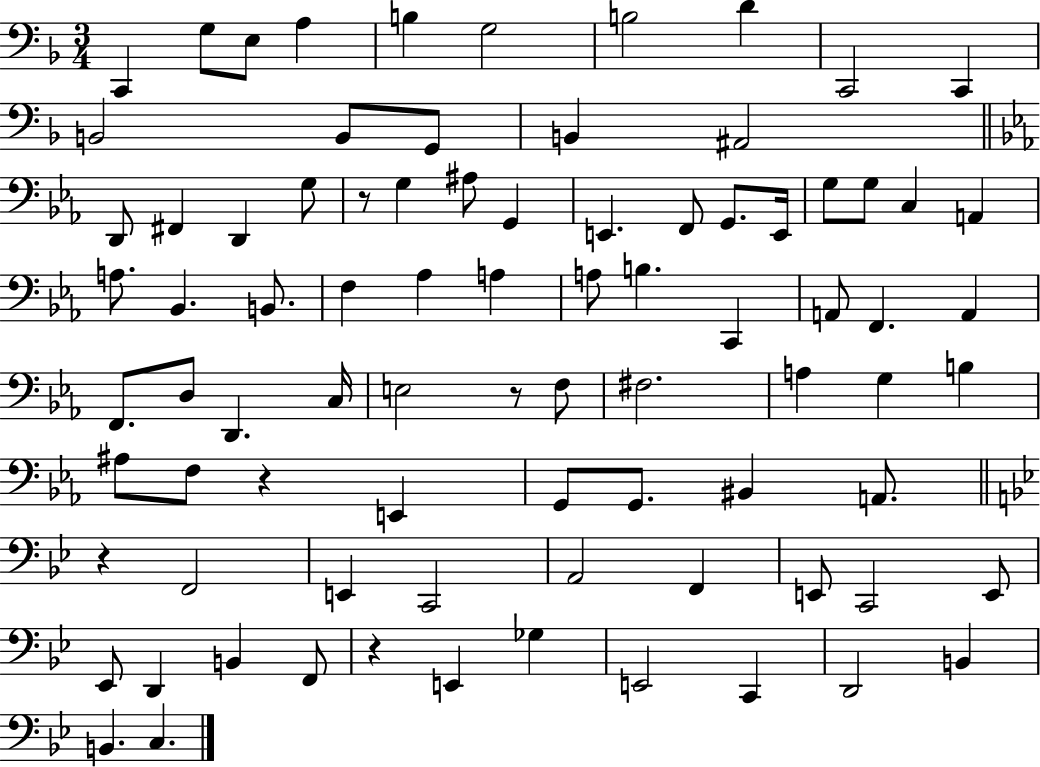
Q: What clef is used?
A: bass